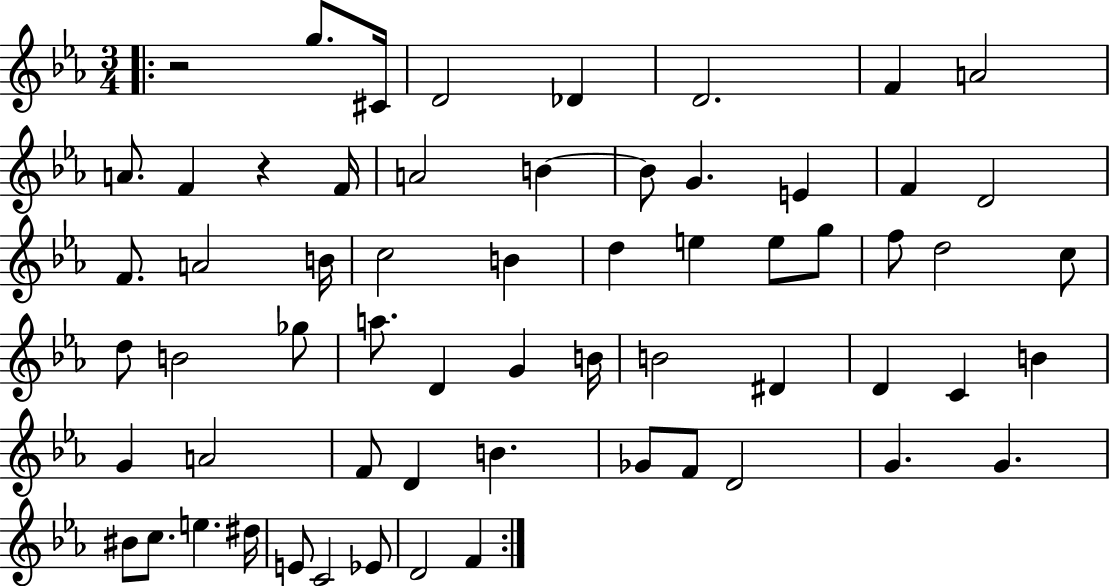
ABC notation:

X:1
T:
M:3/4
L:1/8
K:Eb
|: z4 g3/2 ^C/2 | D4 _D2 | D6 | F2 =A4 |
=A3/2 F2 z2 F/2 | =A4 =B2- | =B G3 =E2 | F2 D4 |
F3/2 =A4 =B/2 | c4 =B2 | d2 =e2 =e g | f d4 c |
d =B4 _g | =a3/2 D2 G2 =B/2 | =B4 ^D2 | D2 C2 =B2 |
G2 =A4 | F D2 =B3 | _G F D4 | G3 G3 |
^B c3/2 =e3 ^d/2 | =E C4 _E | D4 F2 :|